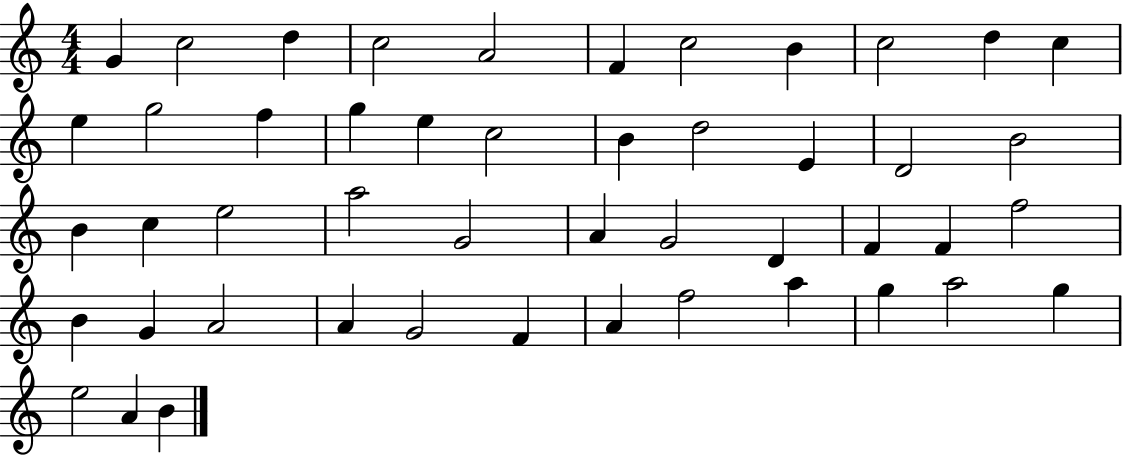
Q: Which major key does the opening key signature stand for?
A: C major